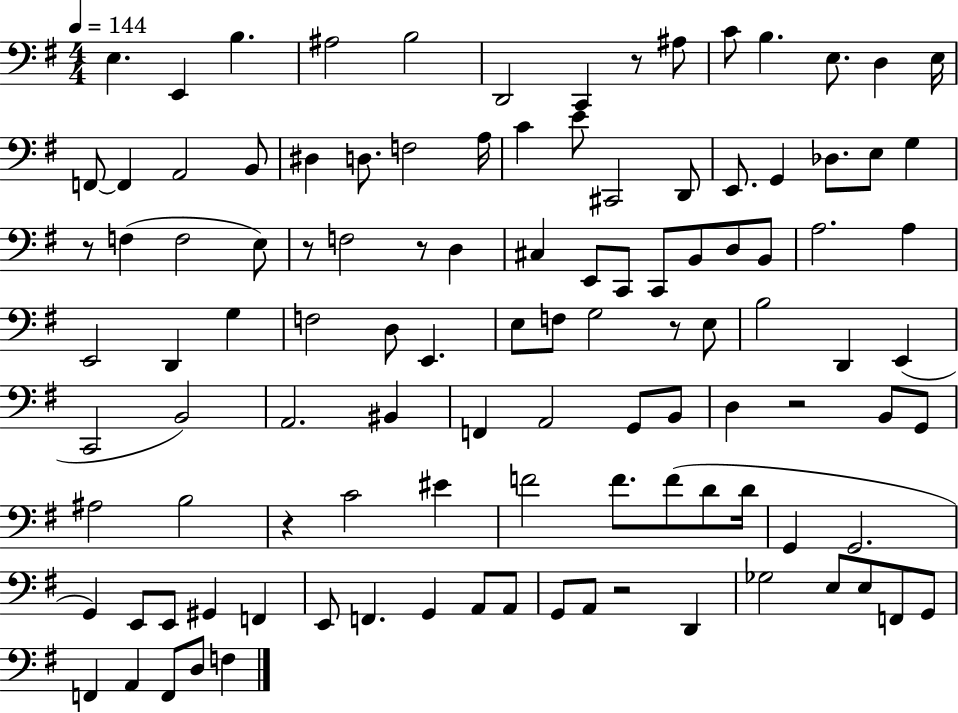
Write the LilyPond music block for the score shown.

{
  \clef bass
  \numericTimeSignature
  \time 4/4
  \key g \major
  \tempo 4 = 144
  e4. e,4 b4. | ais2 b2 | d,2 c,4 r8 ais8 | c'8 b4. e8. d4 e16 | \break f,8~ f,4 a,2 b,8 | dis4 d8. f2 a16 | c'4 e'8 cis,2 d,8 | e,8. g,4 des8. e8 g4 | \break r8 f4( f2 e8) | r8 f2 r8 d4 | cis4 e,8 c,8 c,8 b,8 d8 b,8 | a2. a4 | \break e,2 d,4 g4 | f2 d8 e,4. | e8 f8 g2 r8 e8 | b2 d,4 e,4( | \break c,2 b,2) | a,2. bis,4 | f,4 a,2 g,8 b,8 | d4 r2 b,8 g,8 | \break ais2 b2 | r4 c'2 eis'4 | f'2 f'8. f'8( d'8 d'16 | g,4 g,2. | \break g,4) e,8 e,8 gis,4 f,4 | e,8 f,4. g,4 a,8 a,8 | g,8 a,8 r2 d,4 | ges2 e8 e8 f,8 g,8 | \break f,4 a,4 f,8 d8 f4 | \bar "|."
}